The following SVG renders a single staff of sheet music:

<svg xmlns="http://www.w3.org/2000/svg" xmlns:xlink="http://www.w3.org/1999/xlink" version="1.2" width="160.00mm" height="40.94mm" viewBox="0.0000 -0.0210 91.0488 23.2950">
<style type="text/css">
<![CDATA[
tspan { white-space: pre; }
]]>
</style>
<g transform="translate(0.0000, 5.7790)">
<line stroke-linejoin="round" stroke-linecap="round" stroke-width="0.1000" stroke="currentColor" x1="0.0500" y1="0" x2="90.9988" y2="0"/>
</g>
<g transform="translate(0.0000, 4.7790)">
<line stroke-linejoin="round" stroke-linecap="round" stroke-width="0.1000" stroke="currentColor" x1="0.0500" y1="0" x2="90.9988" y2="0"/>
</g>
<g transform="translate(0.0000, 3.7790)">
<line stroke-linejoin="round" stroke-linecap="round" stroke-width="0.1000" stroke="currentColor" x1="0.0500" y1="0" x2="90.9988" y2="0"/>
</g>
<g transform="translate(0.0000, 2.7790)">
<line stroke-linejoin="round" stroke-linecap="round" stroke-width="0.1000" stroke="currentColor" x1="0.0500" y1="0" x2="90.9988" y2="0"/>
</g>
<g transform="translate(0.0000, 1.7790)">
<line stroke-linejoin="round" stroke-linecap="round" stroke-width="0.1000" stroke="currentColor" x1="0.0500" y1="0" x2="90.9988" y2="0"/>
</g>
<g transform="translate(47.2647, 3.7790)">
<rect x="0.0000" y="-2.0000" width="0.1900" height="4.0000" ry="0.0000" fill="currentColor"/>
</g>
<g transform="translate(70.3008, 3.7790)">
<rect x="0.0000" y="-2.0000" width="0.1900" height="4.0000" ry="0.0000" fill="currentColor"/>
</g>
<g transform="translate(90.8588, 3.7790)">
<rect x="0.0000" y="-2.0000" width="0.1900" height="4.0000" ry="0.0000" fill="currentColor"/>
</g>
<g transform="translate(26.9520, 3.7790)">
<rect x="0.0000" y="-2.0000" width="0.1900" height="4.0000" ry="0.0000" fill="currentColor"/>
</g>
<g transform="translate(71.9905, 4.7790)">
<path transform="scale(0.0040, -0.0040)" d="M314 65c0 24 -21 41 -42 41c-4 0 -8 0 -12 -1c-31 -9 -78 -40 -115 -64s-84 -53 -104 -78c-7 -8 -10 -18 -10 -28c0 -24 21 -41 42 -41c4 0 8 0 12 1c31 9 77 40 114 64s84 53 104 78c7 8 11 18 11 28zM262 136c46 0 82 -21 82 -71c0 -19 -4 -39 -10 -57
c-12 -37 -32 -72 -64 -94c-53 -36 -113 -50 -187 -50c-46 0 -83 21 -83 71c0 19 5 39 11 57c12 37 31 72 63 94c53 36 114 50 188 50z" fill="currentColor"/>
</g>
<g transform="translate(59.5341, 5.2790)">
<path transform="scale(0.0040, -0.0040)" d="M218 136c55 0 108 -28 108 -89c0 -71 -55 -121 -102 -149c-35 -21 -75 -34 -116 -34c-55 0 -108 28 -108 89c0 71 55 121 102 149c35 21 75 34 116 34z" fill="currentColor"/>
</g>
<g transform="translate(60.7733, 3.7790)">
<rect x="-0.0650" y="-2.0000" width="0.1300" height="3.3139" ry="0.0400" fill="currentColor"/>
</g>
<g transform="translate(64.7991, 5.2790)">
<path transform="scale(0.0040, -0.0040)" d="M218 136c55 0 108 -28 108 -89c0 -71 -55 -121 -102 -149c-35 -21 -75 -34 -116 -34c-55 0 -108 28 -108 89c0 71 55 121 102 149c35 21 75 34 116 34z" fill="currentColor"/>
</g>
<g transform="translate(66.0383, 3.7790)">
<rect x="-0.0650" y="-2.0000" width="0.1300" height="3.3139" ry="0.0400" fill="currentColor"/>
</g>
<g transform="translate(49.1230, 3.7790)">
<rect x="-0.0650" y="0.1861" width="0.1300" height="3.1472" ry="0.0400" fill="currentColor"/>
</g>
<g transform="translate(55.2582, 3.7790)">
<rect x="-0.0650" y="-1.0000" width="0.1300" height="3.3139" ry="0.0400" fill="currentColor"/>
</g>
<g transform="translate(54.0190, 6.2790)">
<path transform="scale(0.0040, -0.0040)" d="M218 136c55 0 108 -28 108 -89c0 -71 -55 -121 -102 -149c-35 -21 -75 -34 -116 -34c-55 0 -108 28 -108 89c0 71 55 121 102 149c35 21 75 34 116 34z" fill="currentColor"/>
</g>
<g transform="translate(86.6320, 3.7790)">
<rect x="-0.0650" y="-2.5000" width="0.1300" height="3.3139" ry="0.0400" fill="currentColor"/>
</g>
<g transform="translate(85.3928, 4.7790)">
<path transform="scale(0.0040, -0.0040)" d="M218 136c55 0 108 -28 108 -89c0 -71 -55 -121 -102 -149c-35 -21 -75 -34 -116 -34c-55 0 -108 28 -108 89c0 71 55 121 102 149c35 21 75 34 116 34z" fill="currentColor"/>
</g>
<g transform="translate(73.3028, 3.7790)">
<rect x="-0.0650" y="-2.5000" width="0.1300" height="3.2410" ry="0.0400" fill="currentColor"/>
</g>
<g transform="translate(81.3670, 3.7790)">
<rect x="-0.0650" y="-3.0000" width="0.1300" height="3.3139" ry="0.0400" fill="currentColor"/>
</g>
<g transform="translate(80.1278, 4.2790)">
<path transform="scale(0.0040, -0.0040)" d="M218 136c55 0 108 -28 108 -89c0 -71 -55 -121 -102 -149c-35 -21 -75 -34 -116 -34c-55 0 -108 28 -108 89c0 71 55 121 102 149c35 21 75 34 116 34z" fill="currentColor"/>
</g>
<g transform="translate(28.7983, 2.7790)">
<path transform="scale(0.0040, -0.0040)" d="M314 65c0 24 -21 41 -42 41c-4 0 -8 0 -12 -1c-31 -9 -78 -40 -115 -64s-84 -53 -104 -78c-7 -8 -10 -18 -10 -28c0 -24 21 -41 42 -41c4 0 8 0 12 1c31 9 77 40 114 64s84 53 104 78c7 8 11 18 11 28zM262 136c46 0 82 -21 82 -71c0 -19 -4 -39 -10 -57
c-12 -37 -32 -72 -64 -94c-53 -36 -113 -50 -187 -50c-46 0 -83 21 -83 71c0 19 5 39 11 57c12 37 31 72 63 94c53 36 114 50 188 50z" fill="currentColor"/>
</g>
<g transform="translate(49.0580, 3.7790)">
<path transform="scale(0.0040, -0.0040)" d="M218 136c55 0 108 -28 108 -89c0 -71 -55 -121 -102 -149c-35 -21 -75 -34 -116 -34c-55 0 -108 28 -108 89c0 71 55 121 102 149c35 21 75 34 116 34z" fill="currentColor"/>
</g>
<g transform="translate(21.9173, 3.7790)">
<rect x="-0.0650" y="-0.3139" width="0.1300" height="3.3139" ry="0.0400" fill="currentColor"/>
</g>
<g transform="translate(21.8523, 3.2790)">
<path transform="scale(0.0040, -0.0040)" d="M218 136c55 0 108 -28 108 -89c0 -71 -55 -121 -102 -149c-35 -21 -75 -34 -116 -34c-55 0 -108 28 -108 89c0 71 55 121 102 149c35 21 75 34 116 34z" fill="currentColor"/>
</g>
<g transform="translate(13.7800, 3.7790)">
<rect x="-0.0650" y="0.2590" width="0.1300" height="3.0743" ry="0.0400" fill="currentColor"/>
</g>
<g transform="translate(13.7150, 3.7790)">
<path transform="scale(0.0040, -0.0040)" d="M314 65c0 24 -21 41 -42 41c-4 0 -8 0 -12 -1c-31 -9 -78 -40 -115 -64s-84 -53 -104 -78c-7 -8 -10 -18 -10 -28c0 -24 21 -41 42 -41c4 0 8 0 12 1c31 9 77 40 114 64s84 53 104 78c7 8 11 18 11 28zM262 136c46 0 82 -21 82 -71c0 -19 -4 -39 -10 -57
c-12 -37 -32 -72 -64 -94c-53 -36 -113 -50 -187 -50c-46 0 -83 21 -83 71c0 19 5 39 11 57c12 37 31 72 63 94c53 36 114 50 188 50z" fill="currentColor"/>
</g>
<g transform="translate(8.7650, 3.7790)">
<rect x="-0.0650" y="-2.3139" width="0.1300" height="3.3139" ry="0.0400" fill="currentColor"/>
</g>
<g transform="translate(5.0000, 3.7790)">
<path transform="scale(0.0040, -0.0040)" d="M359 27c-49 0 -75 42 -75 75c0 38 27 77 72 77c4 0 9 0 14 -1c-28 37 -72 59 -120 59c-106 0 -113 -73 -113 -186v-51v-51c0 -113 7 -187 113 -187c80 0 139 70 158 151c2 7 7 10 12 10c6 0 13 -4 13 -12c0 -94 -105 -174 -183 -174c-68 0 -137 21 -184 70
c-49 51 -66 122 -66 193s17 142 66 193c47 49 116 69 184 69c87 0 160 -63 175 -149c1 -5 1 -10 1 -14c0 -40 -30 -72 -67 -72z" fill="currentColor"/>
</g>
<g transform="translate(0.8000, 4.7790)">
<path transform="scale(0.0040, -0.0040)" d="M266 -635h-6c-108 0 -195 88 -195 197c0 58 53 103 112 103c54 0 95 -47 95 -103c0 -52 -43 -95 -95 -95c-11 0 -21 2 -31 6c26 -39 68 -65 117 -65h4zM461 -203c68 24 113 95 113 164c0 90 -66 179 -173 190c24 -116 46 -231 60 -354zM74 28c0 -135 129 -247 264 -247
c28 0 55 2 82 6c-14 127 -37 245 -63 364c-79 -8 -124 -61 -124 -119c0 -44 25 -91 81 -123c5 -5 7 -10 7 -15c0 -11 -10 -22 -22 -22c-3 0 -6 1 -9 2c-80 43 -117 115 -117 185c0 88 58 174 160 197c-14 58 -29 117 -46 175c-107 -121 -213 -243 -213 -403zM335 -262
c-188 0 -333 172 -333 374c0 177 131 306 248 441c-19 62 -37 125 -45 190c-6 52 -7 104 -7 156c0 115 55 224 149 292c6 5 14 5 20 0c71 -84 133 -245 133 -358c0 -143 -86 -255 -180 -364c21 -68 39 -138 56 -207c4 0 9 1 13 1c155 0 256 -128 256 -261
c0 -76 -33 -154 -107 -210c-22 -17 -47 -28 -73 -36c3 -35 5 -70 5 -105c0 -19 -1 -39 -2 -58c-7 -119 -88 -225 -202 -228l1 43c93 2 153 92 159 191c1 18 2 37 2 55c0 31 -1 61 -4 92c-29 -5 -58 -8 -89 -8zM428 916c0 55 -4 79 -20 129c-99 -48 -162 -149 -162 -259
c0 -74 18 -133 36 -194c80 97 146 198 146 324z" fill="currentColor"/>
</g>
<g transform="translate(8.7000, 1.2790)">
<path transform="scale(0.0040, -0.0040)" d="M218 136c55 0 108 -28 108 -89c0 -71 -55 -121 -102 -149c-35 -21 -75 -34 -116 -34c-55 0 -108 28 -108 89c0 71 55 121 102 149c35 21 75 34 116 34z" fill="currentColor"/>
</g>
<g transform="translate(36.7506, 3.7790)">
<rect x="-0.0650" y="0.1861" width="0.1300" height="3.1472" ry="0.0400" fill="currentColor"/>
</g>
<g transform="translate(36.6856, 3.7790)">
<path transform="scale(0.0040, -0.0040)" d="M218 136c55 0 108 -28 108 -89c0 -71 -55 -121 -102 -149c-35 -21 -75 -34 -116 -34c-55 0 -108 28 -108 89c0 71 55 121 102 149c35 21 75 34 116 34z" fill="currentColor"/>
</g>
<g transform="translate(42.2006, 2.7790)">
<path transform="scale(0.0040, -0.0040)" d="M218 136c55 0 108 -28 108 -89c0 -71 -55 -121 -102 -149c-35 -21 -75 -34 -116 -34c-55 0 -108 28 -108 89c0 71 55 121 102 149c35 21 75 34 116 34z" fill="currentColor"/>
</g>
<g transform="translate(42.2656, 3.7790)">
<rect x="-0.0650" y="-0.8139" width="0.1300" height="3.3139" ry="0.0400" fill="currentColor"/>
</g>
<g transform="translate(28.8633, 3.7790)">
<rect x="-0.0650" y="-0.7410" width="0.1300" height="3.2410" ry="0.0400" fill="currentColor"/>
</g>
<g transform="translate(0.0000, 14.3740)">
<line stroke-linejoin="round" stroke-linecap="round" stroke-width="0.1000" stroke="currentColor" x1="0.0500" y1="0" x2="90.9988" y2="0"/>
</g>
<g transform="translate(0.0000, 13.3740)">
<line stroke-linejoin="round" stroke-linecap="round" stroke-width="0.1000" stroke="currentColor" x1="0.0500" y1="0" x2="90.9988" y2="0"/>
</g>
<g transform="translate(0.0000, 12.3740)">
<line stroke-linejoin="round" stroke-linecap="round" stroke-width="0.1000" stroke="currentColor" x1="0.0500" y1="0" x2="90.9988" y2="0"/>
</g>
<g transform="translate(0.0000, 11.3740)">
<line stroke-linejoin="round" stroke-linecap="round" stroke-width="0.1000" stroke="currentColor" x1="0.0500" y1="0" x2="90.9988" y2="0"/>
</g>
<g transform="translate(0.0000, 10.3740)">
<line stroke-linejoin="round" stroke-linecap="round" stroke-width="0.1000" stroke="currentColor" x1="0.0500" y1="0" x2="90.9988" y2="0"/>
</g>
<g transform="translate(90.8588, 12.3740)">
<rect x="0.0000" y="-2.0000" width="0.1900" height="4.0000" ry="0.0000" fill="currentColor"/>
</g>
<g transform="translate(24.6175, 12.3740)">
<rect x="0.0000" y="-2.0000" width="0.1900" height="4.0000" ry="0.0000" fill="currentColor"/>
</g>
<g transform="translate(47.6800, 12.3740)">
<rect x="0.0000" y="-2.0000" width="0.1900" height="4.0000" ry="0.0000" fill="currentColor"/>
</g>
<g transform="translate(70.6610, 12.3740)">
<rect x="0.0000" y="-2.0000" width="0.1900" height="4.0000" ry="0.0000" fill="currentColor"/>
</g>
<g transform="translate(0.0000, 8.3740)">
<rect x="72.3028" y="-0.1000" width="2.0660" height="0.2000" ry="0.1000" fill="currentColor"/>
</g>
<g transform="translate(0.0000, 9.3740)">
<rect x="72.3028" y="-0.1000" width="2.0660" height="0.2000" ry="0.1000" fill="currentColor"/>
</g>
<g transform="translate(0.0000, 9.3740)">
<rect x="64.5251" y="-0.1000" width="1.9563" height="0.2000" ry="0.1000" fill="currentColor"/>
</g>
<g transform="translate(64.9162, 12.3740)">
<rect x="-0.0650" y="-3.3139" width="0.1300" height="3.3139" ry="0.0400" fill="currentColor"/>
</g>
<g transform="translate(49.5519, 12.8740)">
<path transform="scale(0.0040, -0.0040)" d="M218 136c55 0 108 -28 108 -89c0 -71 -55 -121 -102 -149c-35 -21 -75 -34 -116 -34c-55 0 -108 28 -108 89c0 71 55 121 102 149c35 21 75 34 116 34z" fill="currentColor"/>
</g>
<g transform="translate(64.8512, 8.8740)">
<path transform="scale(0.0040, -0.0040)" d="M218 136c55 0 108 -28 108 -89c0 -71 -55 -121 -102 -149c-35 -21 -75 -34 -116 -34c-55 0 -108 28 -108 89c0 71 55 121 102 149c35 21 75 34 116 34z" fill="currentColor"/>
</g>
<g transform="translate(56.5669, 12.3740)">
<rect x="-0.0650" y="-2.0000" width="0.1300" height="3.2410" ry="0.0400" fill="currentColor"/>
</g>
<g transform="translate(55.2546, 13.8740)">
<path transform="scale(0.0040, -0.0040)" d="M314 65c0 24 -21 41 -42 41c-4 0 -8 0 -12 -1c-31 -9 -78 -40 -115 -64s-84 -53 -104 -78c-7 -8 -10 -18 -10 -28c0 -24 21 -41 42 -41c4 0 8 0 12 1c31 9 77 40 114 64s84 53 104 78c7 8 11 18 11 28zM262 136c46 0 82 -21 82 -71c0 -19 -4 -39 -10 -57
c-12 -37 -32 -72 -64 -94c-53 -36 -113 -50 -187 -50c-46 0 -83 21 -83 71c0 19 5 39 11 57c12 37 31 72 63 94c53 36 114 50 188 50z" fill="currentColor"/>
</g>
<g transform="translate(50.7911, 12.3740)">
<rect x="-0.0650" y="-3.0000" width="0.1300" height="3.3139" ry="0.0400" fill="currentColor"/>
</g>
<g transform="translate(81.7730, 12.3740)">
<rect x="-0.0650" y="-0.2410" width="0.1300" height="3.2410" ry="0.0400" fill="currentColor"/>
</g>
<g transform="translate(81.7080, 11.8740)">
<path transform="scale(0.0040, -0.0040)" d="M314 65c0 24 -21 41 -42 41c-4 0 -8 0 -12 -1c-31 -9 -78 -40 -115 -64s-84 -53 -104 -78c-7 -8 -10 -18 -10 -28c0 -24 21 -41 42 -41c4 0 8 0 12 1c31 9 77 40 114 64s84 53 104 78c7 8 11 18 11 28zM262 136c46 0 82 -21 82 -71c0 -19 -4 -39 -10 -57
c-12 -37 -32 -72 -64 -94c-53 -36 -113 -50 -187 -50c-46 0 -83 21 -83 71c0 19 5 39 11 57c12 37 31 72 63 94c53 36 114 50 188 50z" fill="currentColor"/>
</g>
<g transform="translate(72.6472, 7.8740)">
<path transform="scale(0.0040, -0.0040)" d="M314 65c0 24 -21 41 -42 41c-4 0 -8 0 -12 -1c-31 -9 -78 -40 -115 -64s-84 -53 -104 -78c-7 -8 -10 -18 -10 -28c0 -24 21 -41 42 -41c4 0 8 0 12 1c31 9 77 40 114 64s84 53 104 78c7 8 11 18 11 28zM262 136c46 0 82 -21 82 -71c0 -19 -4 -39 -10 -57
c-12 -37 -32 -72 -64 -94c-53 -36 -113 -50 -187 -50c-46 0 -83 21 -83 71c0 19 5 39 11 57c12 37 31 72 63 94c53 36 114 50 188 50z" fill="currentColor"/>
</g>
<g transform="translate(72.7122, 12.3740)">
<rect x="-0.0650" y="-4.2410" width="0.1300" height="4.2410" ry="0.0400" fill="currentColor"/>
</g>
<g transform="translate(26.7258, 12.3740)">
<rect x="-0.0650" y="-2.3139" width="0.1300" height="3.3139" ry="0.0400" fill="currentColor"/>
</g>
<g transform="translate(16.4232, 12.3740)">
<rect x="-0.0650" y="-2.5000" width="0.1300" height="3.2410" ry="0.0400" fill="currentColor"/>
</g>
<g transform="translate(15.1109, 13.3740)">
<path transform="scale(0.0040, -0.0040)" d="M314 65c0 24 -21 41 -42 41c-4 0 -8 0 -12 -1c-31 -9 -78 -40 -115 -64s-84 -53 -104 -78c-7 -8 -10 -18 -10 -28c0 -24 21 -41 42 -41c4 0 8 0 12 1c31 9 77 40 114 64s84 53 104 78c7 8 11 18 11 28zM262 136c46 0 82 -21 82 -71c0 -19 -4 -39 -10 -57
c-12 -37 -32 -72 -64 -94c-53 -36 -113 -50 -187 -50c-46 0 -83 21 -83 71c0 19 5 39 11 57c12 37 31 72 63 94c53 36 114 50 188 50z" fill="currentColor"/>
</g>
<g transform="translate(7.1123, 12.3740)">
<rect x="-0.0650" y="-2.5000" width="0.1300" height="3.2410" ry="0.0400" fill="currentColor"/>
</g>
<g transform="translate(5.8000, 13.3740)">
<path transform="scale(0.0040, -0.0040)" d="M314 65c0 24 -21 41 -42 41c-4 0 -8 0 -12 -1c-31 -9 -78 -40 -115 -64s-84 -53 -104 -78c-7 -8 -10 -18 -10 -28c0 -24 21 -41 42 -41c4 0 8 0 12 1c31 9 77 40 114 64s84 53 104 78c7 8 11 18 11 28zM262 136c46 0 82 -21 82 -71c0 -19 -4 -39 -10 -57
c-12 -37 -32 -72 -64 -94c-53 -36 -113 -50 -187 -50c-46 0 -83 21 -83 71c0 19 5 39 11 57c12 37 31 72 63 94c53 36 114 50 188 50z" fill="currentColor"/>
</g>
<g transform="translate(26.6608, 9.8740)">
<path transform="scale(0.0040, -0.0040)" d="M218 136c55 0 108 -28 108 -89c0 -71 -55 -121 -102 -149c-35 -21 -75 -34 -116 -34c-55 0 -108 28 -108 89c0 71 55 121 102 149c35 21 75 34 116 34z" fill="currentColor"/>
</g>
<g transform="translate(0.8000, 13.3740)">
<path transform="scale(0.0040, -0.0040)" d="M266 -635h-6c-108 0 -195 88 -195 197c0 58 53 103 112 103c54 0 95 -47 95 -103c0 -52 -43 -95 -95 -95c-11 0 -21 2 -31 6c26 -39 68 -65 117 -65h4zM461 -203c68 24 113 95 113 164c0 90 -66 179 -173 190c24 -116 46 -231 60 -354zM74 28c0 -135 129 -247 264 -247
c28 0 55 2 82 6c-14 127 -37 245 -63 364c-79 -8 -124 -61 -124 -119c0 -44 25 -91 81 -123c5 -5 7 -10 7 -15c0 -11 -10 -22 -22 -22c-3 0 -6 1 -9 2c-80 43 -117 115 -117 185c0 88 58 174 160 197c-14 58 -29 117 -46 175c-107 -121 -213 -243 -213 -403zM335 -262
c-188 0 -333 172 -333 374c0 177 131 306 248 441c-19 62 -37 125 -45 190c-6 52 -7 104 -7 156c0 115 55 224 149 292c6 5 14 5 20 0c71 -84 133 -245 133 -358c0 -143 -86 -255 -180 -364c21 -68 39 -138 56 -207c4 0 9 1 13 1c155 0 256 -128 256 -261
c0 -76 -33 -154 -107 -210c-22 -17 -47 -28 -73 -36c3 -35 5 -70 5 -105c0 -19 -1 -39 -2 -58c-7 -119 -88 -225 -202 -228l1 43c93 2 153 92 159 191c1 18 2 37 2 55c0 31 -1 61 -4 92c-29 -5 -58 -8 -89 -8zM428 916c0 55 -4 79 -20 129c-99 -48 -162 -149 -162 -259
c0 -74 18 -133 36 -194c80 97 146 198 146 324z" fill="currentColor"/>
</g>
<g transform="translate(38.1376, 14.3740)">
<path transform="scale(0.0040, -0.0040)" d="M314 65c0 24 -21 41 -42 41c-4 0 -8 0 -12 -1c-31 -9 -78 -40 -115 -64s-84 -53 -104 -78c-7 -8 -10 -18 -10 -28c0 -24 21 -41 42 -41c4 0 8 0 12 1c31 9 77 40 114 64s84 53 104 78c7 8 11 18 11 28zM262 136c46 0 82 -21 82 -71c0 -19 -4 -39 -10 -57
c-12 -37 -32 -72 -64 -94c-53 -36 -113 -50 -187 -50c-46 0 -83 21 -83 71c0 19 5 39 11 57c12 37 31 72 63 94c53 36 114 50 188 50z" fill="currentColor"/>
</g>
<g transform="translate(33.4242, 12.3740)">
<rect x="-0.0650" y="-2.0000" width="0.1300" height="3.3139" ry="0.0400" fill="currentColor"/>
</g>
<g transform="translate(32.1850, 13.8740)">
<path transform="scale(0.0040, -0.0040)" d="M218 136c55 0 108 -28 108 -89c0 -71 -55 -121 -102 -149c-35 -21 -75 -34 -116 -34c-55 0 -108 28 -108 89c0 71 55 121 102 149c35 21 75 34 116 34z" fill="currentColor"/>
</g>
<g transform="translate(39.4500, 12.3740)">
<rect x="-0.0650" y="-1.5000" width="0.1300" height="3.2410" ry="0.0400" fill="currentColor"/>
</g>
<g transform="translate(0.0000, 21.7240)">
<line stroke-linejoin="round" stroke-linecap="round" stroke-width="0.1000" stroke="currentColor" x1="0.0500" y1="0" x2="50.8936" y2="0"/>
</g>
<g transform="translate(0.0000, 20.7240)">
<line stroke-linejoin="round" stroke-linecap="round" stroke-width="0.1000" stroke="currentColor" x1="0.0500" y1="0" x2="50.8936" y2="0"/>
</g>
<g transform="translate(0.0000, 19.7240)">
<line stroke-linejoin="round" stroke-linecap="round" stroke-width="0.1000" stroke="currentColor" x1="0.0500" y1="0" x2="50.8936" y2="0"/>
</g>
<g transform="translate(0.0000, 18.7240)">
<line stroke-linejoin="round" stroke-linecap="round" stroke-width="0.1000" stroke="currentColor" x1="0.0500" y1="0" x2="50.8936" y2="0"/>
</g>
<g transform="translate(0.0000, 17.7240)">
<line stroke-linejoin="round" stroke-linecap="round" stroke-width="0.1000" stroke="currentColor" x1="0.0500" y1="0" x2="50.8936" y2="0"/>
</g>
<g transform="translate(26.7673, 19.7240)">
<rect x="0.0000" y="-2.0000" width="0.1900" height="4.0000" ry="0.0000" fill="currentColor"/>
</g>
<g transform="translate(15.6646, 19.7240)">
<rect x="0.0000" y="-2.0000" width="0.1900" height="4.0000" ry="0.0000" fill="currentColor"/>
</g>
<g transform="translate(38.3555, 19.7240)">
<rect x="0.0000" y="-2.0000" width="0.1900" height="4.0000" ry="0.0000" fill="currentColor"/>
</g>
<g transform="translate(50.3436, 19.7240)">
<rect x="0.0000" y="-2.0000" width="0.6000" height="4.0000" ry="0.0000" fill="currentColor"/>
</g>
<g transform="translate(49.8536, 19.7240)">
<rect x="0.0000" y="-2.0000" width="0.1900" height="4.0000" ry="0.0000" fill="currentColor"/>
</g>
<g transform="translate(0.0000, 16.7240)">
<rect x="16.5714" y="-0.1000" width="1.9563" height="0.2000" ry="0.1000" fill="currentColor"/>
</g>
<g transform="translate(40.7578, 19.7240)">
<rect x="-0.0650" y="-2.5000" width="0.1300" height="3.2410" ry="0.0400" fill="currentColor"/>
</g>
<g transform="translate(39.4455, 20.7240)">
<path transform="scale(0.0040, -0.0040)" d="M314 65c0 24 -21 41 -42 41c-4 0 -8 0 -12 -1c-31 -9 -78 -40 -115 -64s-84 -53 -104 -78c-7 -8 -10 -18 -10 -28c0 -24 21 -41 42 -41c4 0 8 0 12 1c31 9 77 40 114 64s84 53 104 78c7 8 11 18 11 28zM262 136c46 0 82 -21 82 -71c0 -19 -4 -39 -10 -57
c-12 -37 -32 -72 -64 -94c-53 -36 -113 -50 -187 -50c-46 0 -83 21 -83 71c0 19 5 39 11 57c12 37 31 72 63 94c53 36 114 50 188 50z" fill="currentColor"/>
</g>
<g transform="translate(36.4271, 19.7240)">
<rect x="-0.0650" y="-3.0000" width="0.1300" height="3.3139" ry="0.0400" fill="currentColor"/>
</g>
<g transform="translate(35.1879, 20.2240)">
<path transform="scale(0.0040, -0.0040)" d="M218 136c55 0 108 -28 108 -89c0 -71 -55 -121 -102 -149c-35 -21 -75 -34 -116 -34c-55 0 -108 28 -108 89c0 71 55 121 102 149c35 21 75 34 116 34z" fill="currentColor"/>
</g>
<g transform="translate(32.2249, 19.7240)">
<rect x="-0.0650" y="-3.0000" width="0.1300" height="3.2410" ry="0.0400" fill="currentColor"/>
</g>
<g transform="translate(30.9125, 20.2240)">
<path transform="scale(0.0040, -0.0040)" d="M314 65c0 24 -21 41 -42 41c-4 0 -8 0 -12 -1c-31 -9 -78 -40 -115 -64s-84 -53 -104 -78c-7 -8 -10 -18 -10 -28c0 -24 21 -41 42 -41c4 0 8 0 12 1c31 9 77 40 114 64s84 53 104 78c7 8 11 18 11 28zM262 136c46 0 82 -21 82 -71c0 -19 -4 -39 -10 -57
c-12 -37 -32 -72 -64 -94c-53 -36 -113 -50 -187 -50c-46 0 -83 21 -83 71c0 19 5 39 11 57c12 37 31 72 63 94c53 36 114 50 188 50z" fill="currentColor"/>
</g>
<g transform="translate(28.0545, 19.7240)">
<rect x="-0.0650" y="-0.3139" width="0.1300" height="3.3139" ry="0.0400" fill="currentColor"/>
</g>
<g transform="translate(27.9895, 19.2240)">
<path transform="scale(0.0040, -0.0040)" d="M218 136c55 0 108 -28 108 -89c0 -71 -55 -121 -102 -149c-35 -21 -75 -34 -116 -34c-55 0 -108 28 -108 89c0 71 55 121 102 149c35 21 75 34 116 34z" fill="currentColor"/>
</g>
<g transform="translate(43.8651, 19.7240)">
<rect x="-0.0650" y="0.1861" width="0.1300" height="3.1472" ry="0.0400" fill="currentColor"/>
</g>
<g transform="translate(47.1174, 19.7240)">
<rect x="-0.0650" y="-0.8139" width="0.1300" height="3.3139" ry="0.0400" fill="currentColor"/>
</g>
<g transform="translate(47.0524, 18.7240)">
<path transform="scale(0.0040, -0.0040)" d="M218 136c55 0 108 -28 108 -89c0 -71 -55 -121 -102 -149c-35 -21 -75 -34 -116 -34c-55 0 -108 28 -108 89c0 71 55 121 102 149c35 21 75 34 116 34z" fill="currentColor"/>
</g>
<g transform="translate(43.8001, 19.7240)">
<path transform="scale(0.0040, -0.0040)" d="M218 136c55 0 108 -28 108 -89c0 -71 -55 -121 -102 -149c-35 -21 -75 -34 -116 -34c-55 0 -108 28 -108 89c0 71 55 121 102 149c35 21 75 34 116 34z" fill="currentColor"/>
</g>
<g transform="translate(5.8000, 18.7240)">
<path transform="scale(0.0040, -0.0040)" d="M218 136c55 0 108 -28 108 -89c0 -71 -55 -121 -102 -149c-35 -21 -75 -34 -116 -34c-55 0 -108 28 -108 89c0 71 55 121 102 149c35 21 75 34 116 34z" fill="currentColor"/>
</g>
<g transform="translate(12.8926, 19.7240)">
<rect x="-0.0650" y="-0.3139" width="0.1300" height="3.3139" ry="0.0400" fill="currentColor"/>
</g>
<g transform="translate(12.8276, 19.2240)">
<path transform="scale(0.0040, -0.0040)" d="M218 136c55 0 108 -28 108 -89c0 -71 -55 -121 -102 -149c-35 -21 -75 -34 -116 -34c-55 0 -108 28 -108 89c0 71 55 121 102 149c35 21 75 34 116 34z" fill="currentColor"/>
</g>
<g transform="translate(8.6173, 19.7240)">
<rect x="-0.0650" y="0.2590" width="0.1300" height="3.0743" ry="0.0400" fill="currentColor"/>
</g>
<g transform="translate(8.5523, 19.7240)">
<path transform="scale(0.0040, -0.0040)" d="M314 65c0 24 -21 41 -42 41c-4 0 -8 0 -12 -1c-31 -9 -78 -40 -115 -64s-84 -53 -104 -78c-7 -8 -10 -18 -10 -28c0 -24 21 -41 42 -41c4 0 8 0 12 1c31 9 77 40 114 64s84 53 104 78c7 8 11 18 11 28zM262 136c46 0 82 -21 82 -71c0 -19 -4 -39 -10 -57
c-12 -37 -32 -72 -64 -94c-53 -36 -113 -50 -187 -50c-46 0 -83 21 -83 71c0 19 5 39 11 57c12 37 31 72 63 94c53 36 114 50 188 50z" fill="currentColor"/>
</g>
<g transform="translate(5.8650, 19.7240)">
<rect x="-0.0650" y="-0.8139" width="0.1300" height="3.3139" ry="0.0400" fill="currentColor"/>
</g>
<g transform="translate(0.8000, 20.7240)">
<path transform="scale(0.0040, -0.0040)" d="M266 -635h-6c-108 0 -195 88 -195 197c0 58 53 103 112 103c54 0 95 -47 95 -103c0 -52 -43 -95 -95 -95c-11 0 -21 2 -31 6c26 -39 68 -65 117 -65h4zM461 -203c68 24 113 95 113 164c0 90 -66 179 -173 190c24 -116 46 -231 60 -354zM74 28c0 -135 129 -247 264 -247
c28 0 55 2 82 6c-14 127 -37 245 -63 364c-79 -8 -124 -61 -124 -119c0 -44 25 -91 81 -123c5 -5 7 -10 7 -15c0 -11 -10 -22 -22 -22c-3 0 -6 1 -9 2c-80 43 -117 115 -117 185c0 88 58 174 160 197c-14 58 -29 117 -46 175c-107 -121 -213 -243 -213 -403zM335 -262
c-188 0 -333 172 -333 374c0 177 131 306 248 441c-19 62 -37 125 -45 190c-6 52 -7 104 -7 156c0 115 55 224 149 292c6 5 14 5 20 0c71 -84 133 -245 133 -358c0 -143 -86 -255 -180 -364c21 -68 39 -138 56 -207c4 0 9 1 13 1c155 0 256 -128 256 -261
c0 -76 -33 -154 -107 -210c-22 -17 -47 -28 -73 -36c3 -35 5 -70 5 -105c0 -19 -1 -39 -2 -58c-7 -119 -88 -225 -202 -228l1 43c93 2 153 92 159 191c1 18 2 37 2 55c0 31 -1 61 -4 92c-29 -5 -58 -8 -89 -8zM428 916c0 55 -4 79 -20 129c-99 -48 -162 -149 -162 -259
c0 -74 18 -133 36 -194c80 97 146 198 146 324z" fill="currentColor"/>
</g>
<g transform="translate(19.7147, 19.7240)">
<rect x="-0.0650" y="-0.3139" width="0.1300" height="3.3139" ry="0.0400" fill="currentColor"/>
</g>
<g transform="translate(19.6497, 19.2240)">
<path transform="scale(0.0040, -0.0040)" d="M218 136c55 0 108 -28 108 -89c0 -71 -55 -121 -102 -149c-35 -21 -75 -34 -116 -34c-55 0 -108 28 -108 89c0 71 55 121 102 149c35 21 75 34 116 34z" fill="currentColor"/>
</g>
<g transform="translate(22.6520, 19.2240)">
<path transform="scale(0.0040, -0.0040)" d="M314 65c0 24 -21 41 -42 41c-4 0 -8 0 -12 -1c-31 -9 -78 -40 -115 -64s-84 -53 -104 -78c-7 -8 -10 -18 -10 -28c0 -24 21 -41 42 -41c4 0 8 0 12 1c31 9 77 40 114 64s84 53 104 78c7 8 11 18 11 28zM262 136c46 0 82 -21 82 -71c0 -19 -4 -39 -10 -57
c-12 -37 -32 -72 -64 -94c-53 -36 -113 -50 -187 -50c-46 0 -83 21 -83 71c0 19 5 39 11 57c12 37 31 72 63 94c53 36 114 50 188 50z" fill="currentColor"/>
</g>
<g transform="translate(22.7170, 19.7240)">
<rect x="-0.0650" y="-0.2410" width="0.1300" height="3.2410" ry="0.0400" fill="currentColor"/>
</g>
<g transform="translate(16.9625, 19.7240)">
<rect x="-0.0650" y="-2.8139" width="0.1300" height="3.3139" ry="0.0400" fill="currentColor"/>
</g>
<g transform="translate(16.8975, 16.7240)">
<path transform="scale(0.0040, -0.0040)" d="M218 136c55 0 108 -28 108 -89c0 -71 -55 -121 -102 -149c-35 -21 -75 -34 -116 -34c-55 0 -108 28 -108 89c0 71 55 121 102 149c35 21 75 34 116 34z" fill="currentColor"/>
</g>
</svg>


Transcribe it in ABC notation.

X:1
T:
M:C
L:1/8
K:C
g2 B4 c2 | d4 B2 d2 | B2 D2 F2 F2 | G4 A2 G2 |
G4 G4 | g2 F2 E4 | A2 F4 b2 | d'4 c4 |
d2 B4 c2 | a2 c2 c4 | c2 A4 A2 | G4 B2 d2 |]